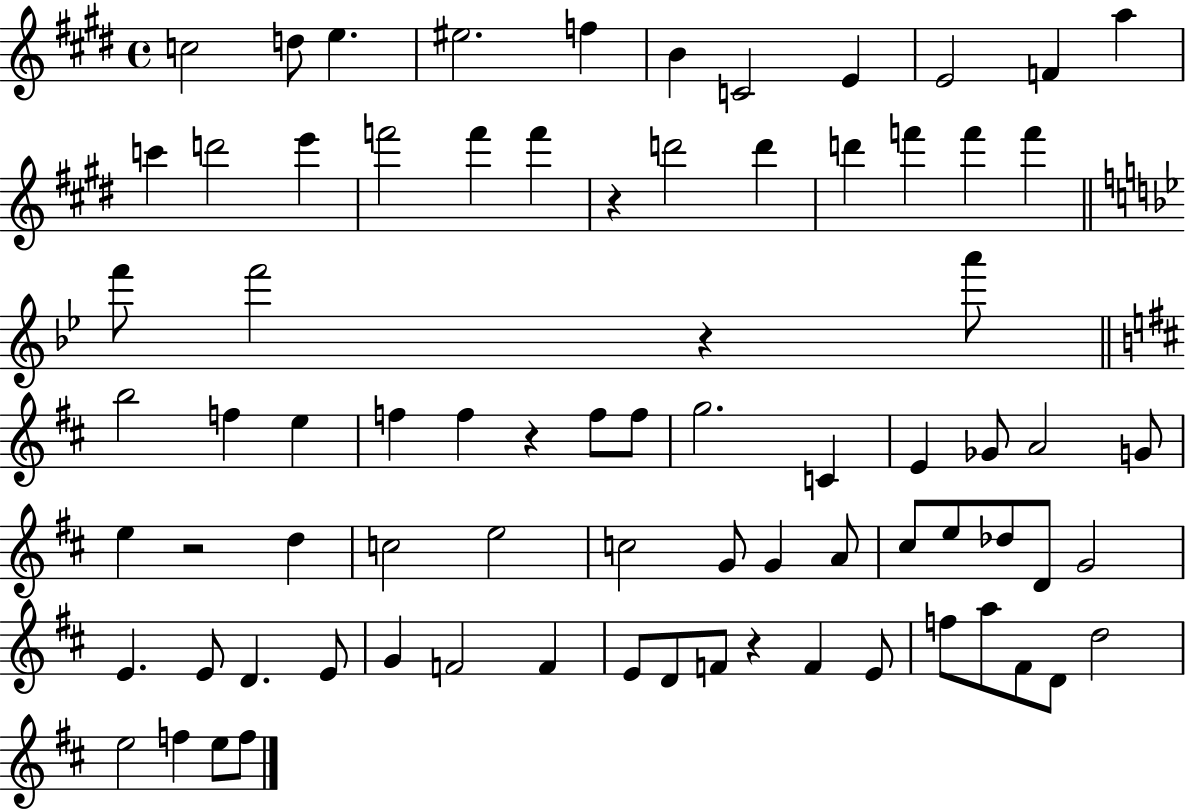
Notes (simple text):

C5/h D5/e E5/q. E#5/h. F5/q B4/q C4/h E4/q E4/h F4/q A5/q C6/q D6/h E6/q F6/h F6/q F6/q R/q D6/h D6/q D6/q F6/q F6/q F6/q F6/e F6/h R/q A6/e B5/h F5/q E5/q F5/q F5/q R/q F5/e F5/e G5/h. C4/q E4/q Gb4/e A4/h G4/e E5/q R/h D5/q C5/h E5/h C5/h G4/e G4/q A4/e C#5/e E5/e Db5/e D4/e G4/h E4/q. E4/e D4/q. E4/e G4/q F4/h F4/q E4/e D4/e F4/e R/q F4/q E4/e F5/e A5/e F#4/e D4/e D5/h E5/h F5/q E5/e F5/e